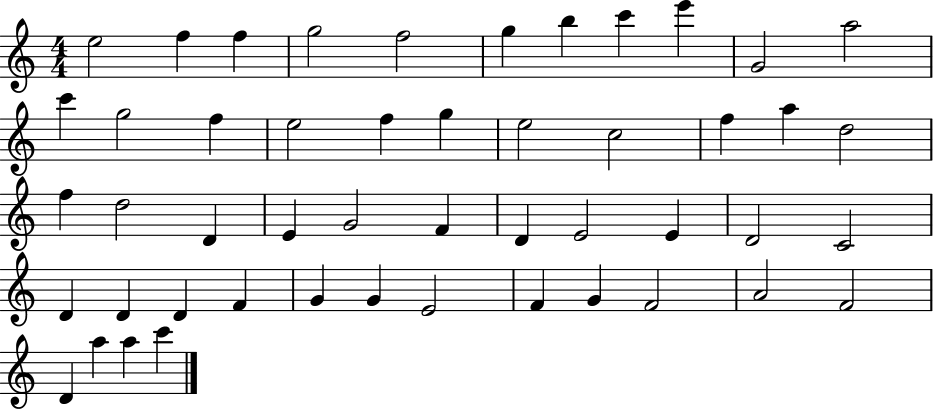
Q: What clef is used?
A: treble